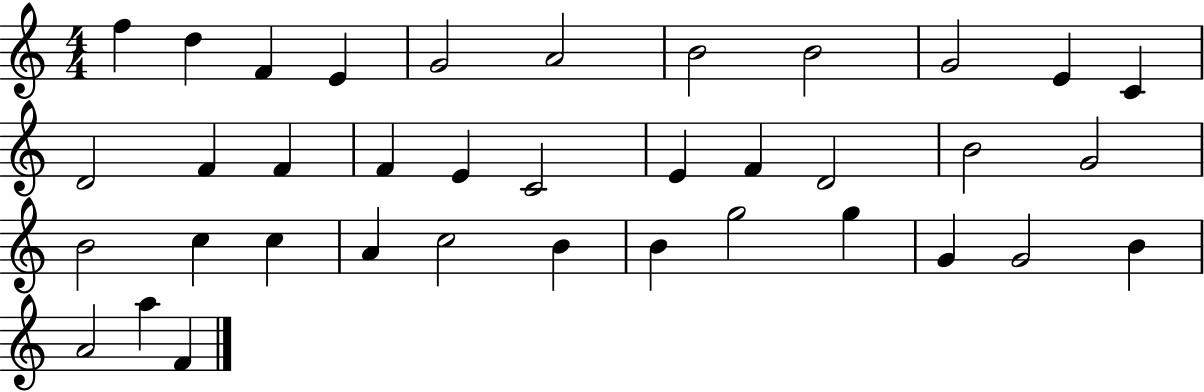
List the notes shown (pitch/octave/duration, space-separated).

F5/q D5/q F4/q E4/q G4/h A4/h B4/h B4/h G4/h E4/q C4/q D4/h F4/q F4/q F4/q E4/q C4/h E4/q F4/q D4/h B4/h G4/h B4/h C5/q C5/q A4/q C5/h B4/q B4/q G5/h G5/q G4/q G4/h B4/q A4/h A5/q F4/q